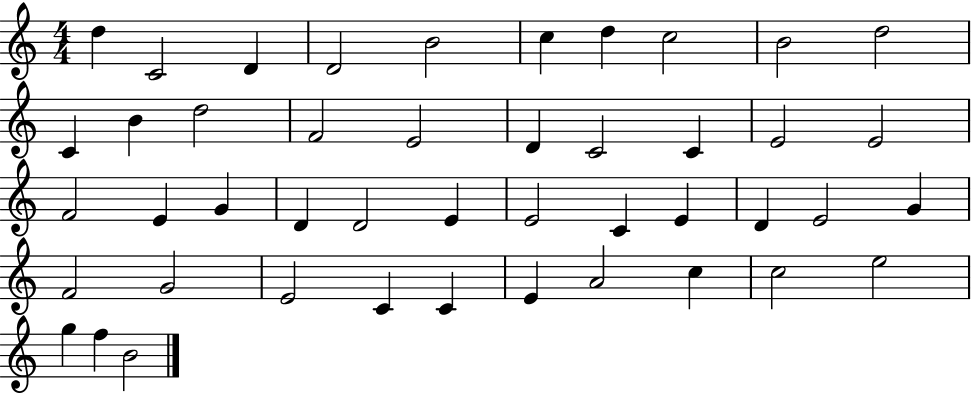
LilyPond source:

{
  \clef treble
  \numericTimeSignature
  \time 4/4
  \key c \major
  d''4 c'2 d'4 | d'2 b'2 | c''4 d''4 c''2 | b'2 d''2 | \break c'4 b'4 d''2 | f'2 e'2 | d'4 c'2 c'4 | e'2 e'2 | \break f'2 e'4 g'4 | d'4 d'2 e'4 | e'2 c'4 e'4 | d'4 e'2 g'4 | \break f'2 g'2 | e'2 c'4 c'4 | e'4 a'2 c''4 | c''2 e''2 | \break g''4 f''4 b'2 | \bar "|."
}